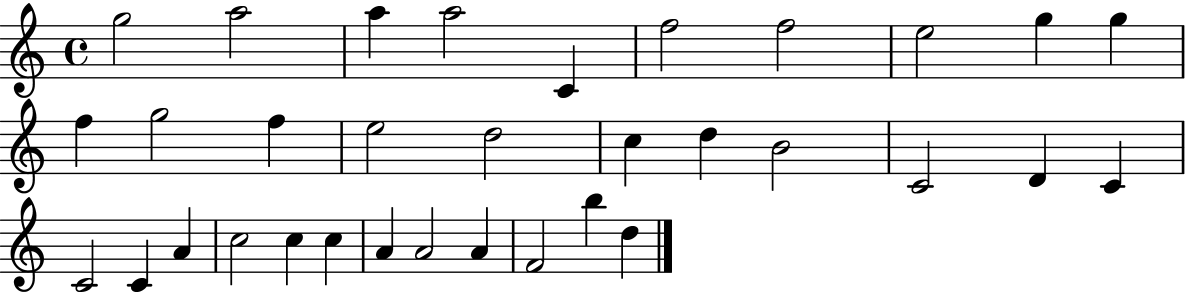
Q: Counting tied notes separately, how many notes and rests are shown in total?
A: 33